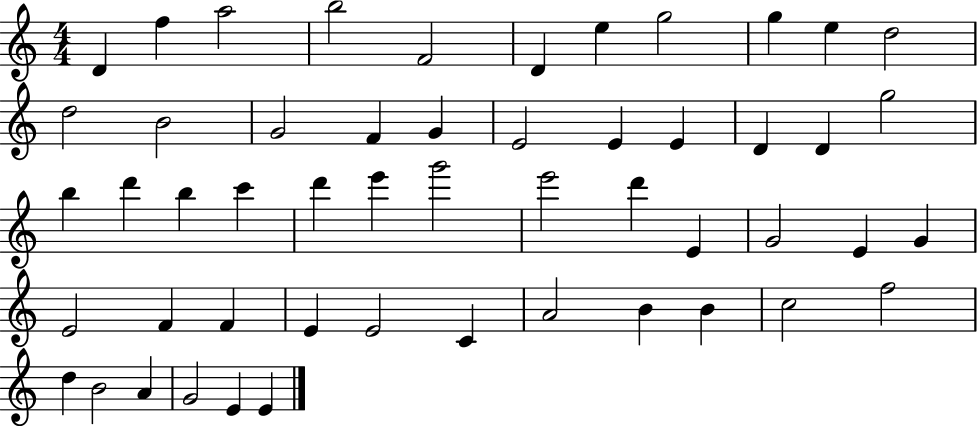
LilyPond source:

{
  \clef treble
  \numericTimeSignature
  \time 4/4
  \key c \major
  d'4 f''4 a''2 | b''2 f'2 | d'4 e''4 g''2 | g''4 e''4 d''2 | \break d''2 b'2 | g'2 f'4 g'4 | e'2 e'4 e'4 | d'4 d'4 g''2 | \break b''4 d'''4 b''4 c'''4 | d'''4 e'''4 g'''2 | e'''2 d'''4 e'4 | g'2 e'4 g'4 | \break e'2 f'4 f'4 | e'4 e'2 c'4 | a'2 b'4 b'4 | c''2 f''2 | \break d''4 b'2 a'4 | g'2 e'4 e'4 | \bar "|."
}